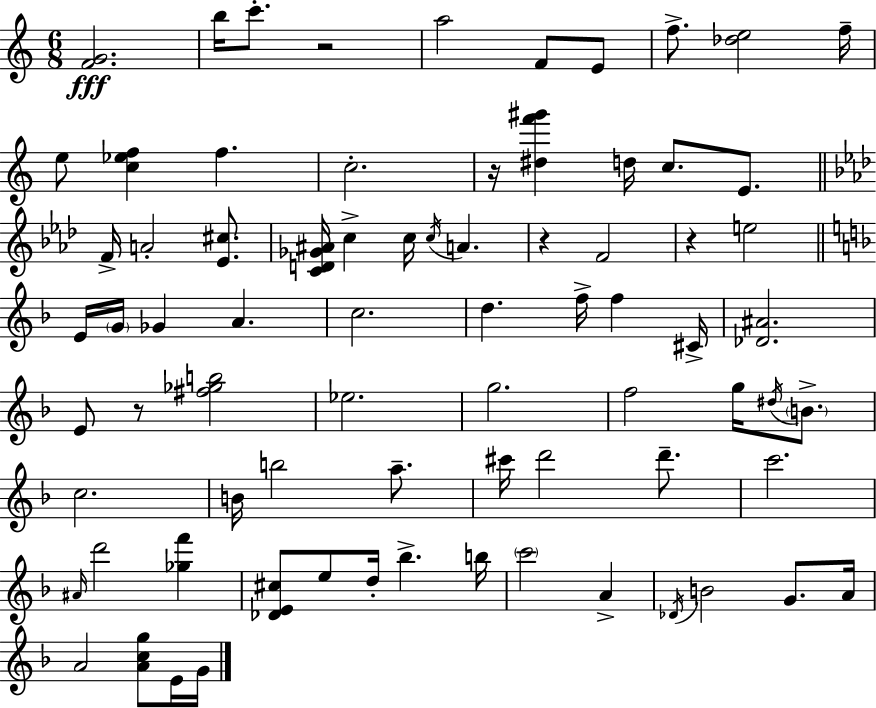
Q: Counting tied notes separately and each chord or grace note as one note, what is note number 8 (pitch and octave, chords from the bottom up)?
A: [Db5,E5]